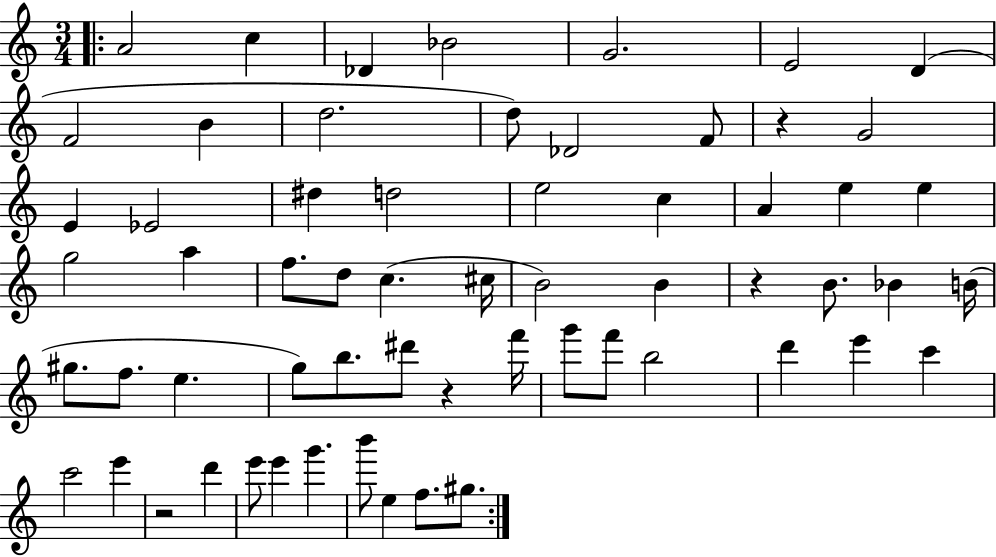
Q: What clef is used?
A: treble